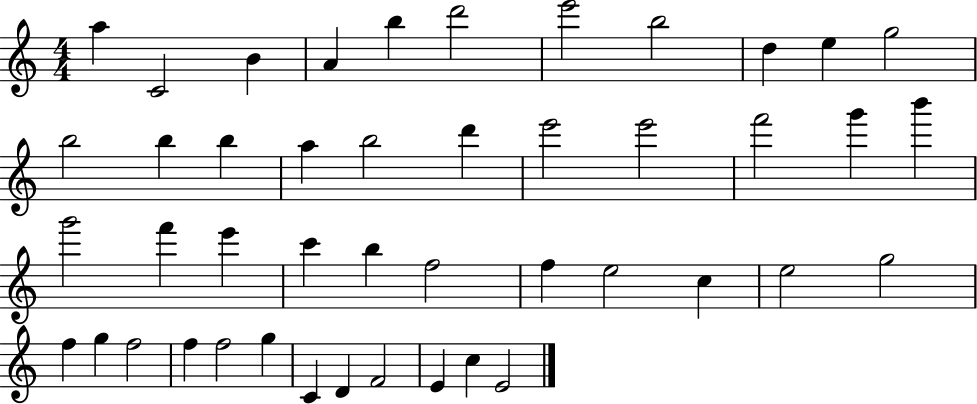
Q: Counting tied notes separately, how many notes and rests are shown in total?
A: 45